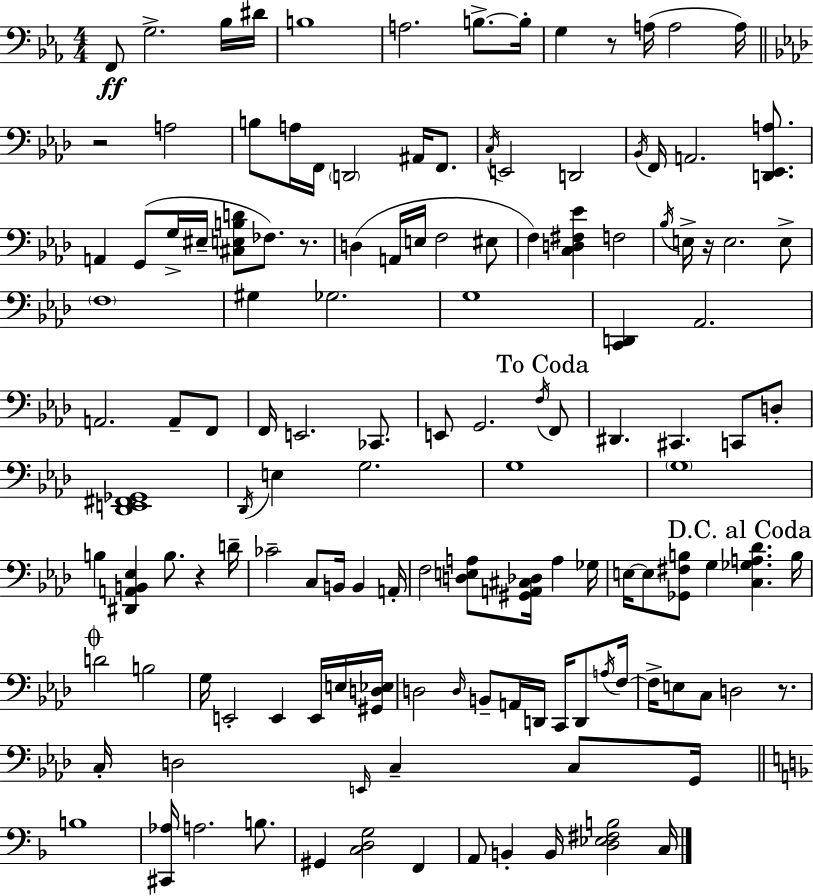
F2/e G3/h. Bb3/s D#4/s B3/w A3/h. B3/e. B3/s G3/q R/e A3/s A3/h A3/s R/h A3/h B3/e A3/s F2/s D2/h A#2/s F2/e. {C3/s} E2/h D2/h {Bb2/s} F2/s A2/h. [D2,Eb2,A3]/e. A2/q G2/e G3/s E#3/s [C#3,E3,B3,D4]/e Fb3/e. R/e. D3/q A2/s E3/s F3/h E#3/e F3/q [C3,D3,F#3,Eb4]/q F3/h {Bb3/s} E3/s R/s E3/h. E3/e F3/w G#3/q Gb3/h. G3/w [C2,D2]/q Ab2/h. A2/h. A2/e F2/e F2/s E2/h. Cb2/e. E2/e G2/h. {F3/s} F2/e D#2/q. C#2/q. C2/e D3/e [Db2,E2,F#2,Gb2]/w {Db2/s} E3/q G3/h. G3/w G3/w B3/q [D#2,A2,B2,Eb3]/q B3/e. R/q D4/s Cb4/h C3/e B2/s B2/q A2/s F3/h [D3,E3,A3]/e [G#2,A2,C#3,Db3]/s A3/q Gb3/s E3/s E3/e [Gb2,F#3,B3]/e G3/q [C3,Gb3,A3,Db4]/q. B3/s D4/h B3/h G3/s E2/h E2/q E2/s E3/s [G#2,D3,Eb3]/s D3/h {D3/s} B2/e A2/s D2/s C2/s D2/e {A3/s} F3/s F3/s E3/e C3/e D3/h R/e. C3/s D3/h {E2/s} C3/q C3/e G2/s B3/w [C#2,Ab3]/s A3/h. B3/e. G#2/q [C3,D3,G3]/h F2/q A2/e B2/q B2/s [D3,Eb3,F#3,B3]/h C3/s